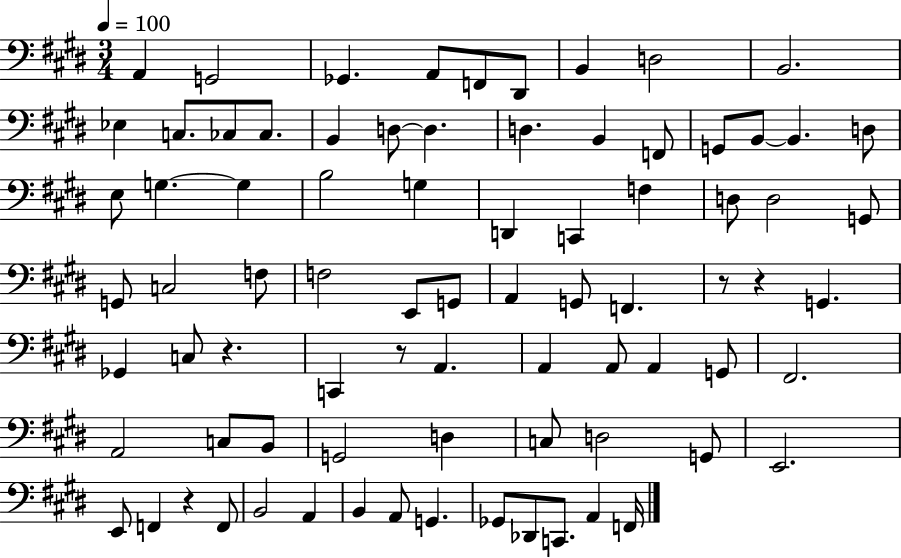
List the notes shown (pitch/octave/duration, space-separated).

A2/q G2/h Gb2/q. A2/e F2/e D#2/e B2/q D3/h B2/h. Eb3/q C3/e. Cb3/e Cb3/e. B2/q D3/e D3/q. D3/q. B2/q F2/e G2/e B2/e B2/q. D3/e E3/e G3/q. G3/q B3/h G3/q D2/q C2/q F3/q D3/e D3/h G2/e G2/e C3/h F3/e F3/h E2/e G2/e A2/q G2/e F2/q. R/e R/q G2/q. Gb2/q C3/e R/q. C2/q R/e A2/q. A2/q A2/e A2/q G2/e F#2/h. A2/h C3/e B2/e G2/h D3/q C3/e D3/h G2/e E2/h. E2/e F2/q R/q F2/e B2/h A2/q B2/q A2/e G2/q. Gb2/e Db2/e C2/e. A2/q F2/s